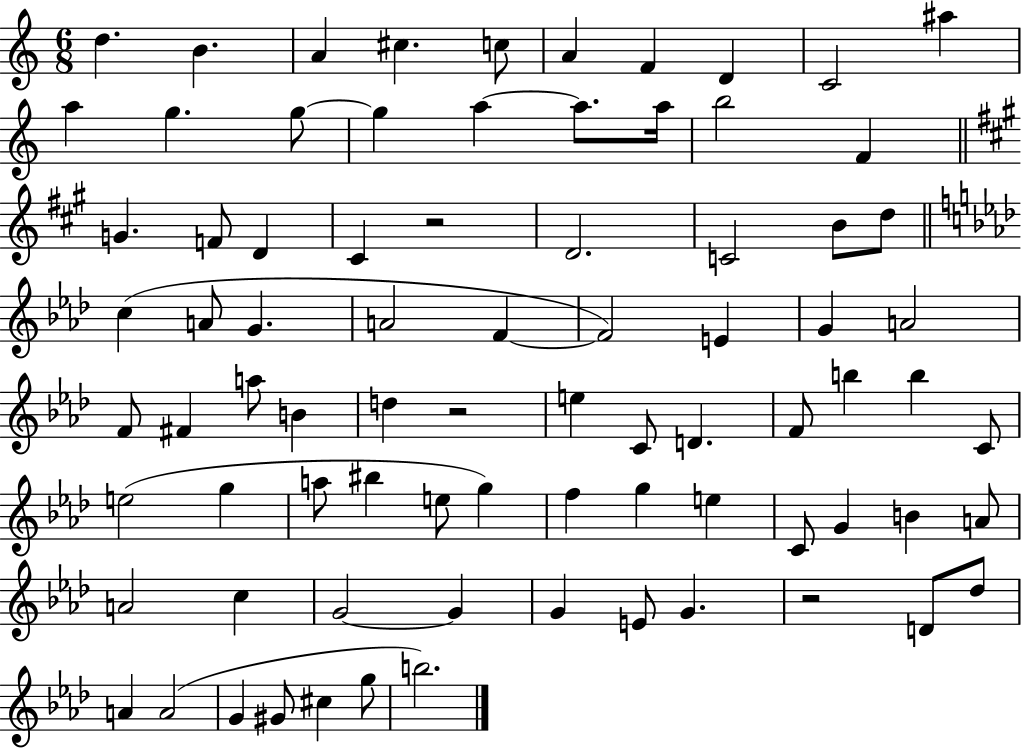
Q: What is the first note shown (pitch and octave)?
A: D5